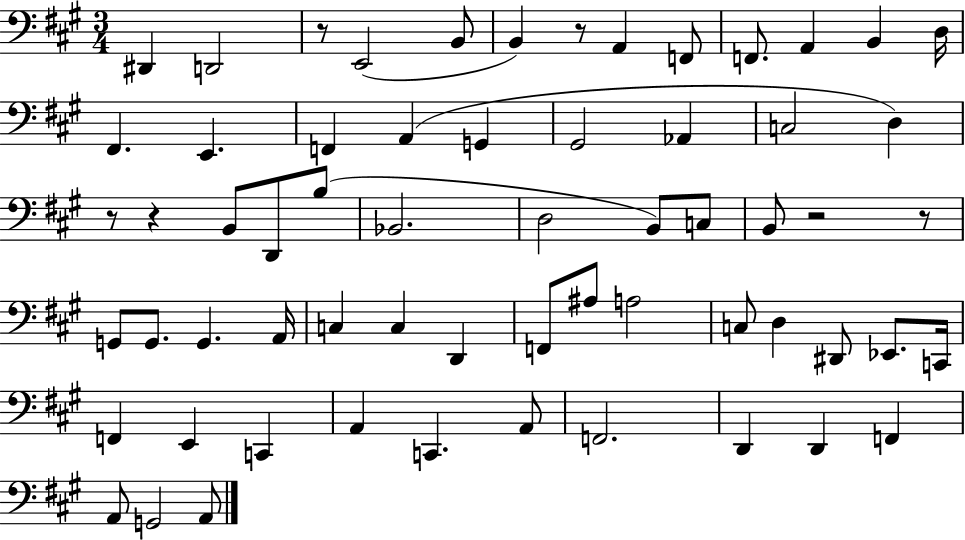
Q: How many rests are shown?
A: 6